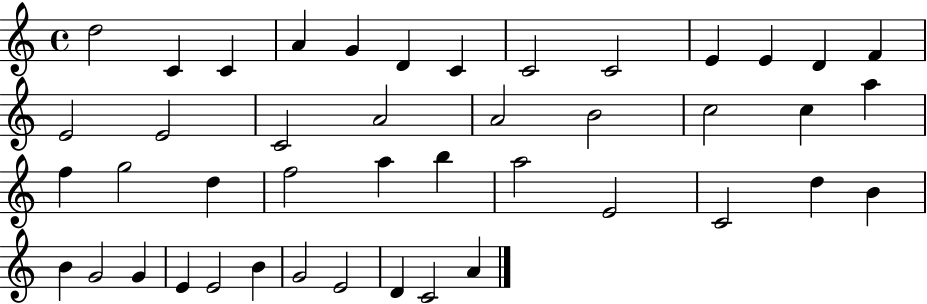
{
  \clef treble
  \time 4/4
  \defaultTimeSignature
  \key c \major
  d''2 c'4 c'4 | a'4 g'4 d'4 c'4 | c'2 c'2 | e'4 e'4 d'4 f'4 | \break e'2 e'2 | c'2 a'2 | a'2 b'2 | c''2 c''4 a''4 | \break f''4 g''2 d''4 | f''2 a''4 b''4 | a''2 e'2 | c'2 d''4 b'4 | \break b'4 g'2 g'4 | e'4 e'2 b'4 | g'2 e'2 | d'4 c'2 a'4 | \break \bar "|."
}